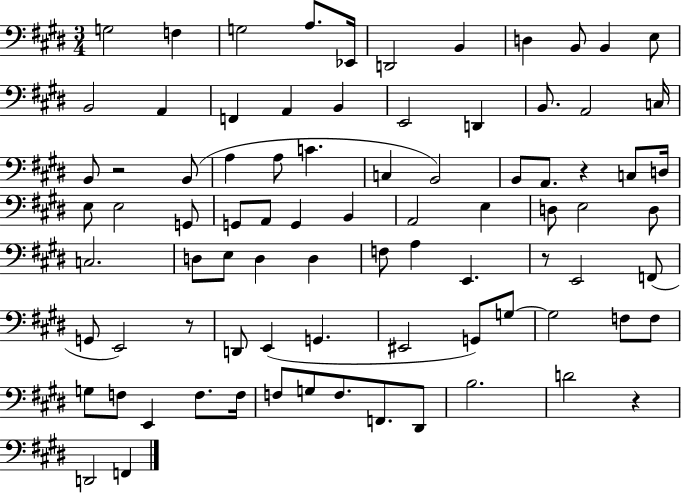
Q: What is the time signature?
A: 3/4